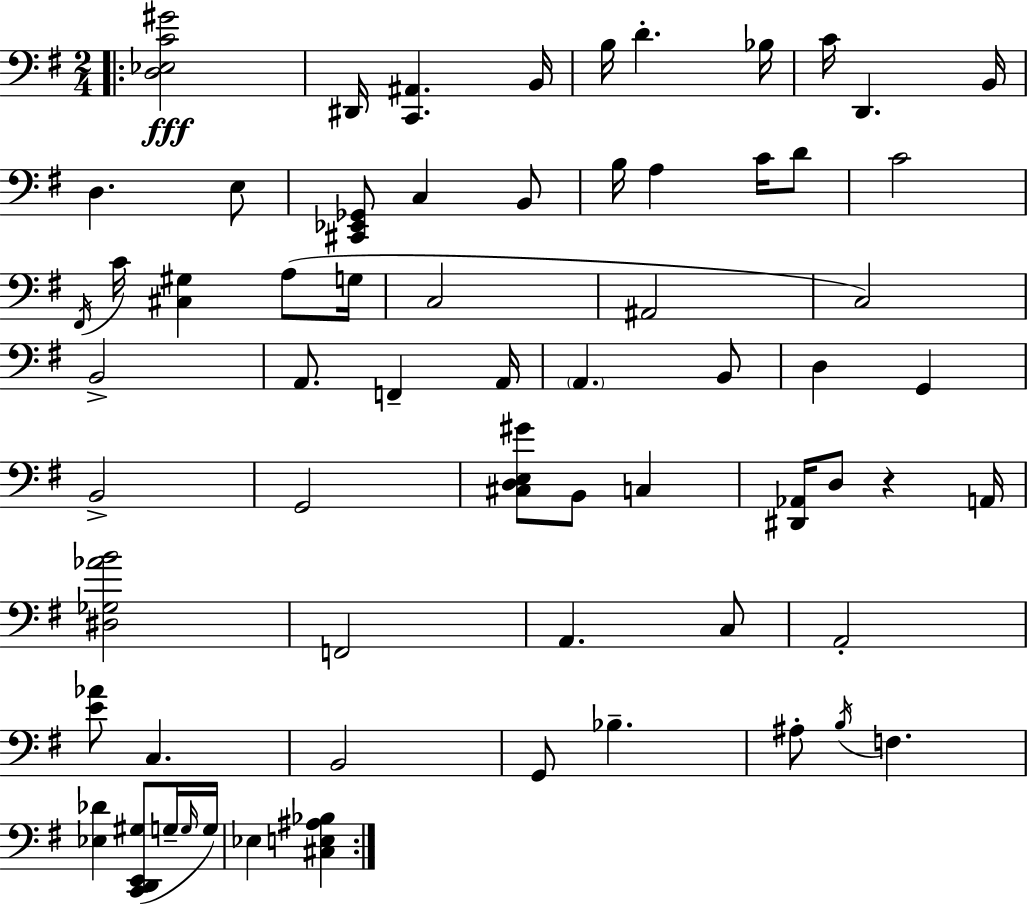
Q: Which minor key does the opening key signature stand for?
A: E minor